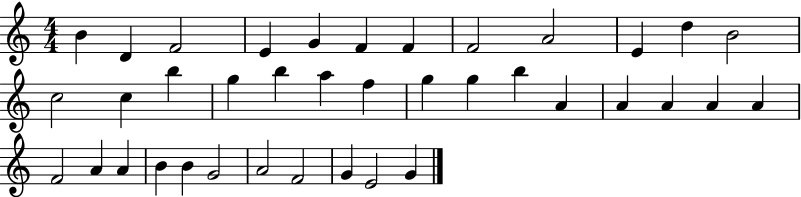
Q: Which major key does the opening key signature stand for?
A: C major